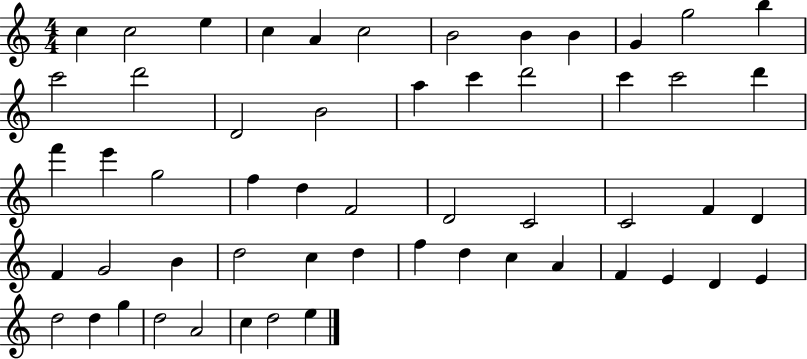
{
  \clef treble
  \numericTimeSignature
  \time 4/4
  \key c \major
  c''4 c''2 e''4 | c''4 a'4 c''2 | b'2 b'4 b'4 | g'4 g''2 b''4 | \break c'''2 d'''2 | d'2 b'2 | a''4 c'''4 d'''2 | c'''4 c'''2 d'''4 | \break f'''4 e'''4 g''2 | f''4 d''4 f'2 | d'2 c'2 | c'2 f'4 d'4 | \break f'4 g'2 b'4 | d''2 c''4 d''4 | f''4 d''4 c''4 a'4 | f'4 e'4 d'4 e'4 | \break d''2 d''4 g''4 | d''2 a'2 | c''4 d''2 e''4 | \bar "|."
}